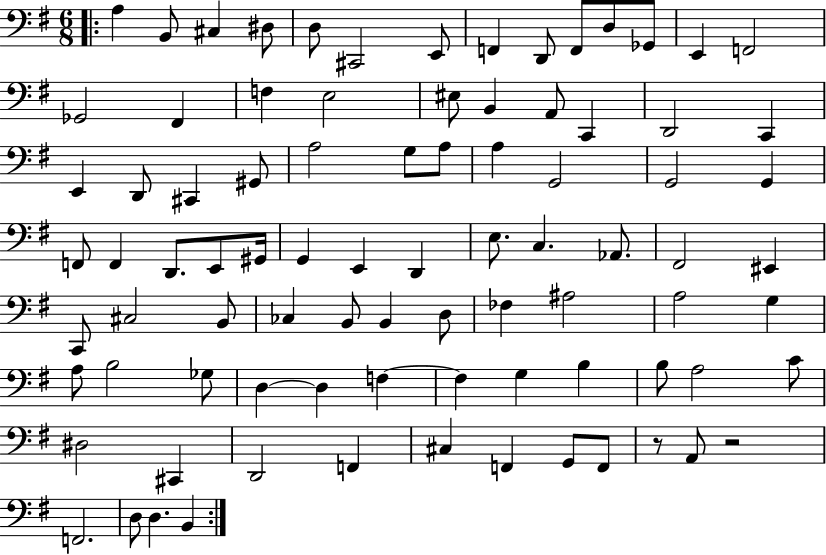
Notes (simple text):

A3/q B2/e C#3/q D#3/e D3/e C#2/h E2/e F2/q D2/e F2/e D3/e Gb2/e E2/q F2/h Gb2/h F#2/q F3/q E3/h E#3/e B2/q A2/e C2/q D2/h C2/q E2/q D2/e C#2/q G#2/e A3/h G3/e A3/e A3/q G2/h G2/h G2/q F2/e F2/q D2/e. E2/e G#2/s G2/q E2/q D2/q E3/e. C3/q. Ab2/e. F#2/h E#2/q C2/e C#3/h B2/e Cb3/q B2/e B2/q D3/e Fb3/q A#3/h A3/h G3/q A3/e B3/h Gb3/e D3/q D3/q F3/q F3/q G3/q B3/q B3/e A3/h C4/e D#3/h C#2/q D2/h F2/q C#3/q F2/q G2/e F2/e R/e A2/e R/h F2/h. D3/e D3/q. B2/q